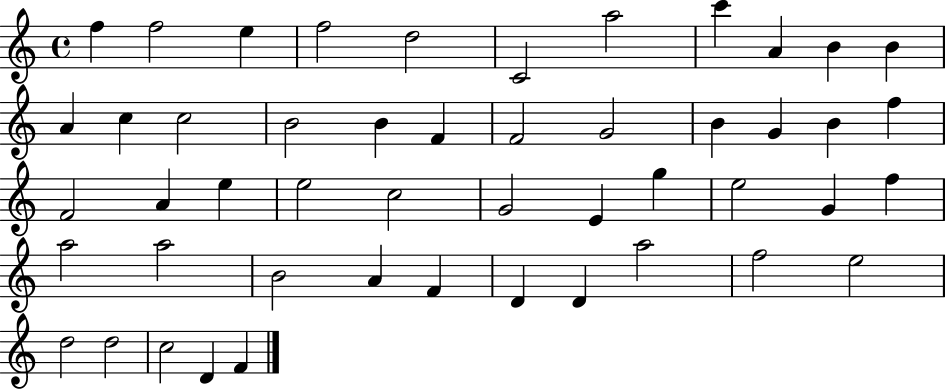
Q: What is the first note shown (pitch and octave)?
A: F5